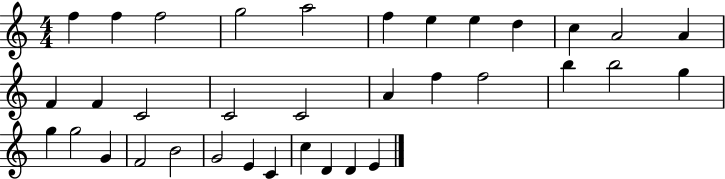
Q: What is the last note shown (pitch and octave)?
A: E4